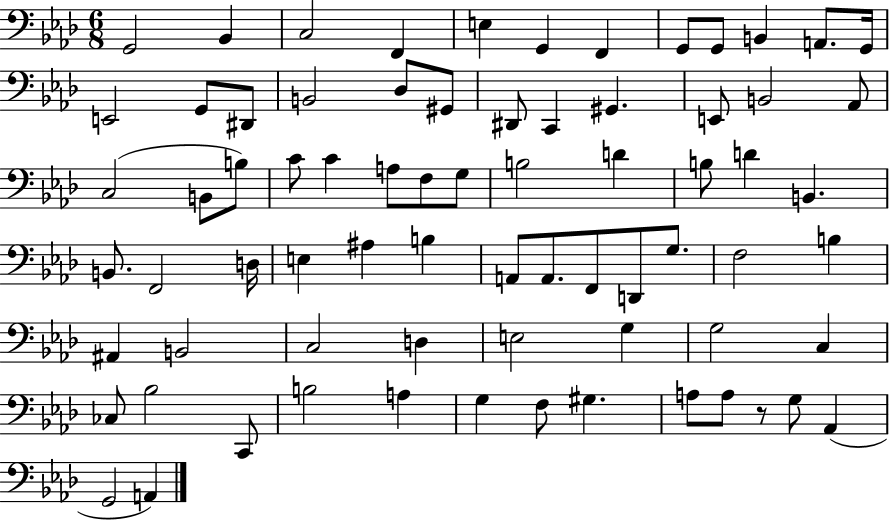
X:1
T:
M:6/8
L:1/8
K:Ab clef=bass
G,,4 B,,2 | C,4 F,,2 | =E,2 G,,2 F,,2 | G,, G,, =B,,2 =A,,3/2 G,,/2 |
=E,,4 G,, ^D,, | =B,,4 D, ^G,, | ^D,, C,,2 ^G,,3 | =E,, =B,,4 A,, |
(C,4 =B,, =B,) | C C2 =A, F, G, | =B,4 =D2 | =B, =D2 =B,,3 |
=B,,3/2 F,,4 =D,/2 | =E,2 ^A,2 =B,2 | =A,, =A,,3/2 F,, =D,, G,3/2 | F,4 =B,2 |
^A,,2 =B,,4 | C,4 =D,2 | =E,4 G,2 | G,4 C,2 |
_C, B,4 =C,, | =B,4 =A,2 | G,2 F, ^G,3 | =A, =A, z G, (_A,,2 |
G,,4 =A,,2) |]